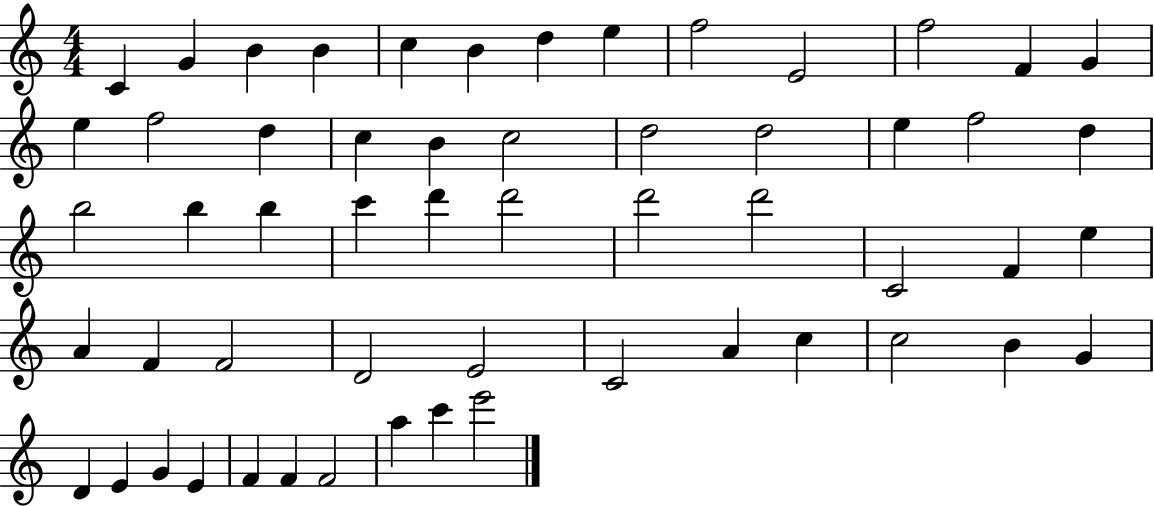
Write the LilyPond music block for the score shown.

{
  \clef treble
  \numericTimeSignature
  \time 4/4
  \key c \major
  c'4 g'4 b'4 b'4 | c''4 b'4 d''4 e''4 | f''2 e'2 | f''2 f'4 g'4 | \break e''4 f''2 d''4 | c''4 b'4 c''2 | d''2 d''2 | e''4 f''2 d''4 | \break b''2 b''4 b''4 | c'''4 d'''4 d'''2 | d'''2 d'''2 | c'2 f'4 e''4 | \break a'4 f'4 f'2 | d'2 e'2 | c'2 a'4 c''4 | c''2 b'4 g'4 | \break d'4 e'4 g'4 e'4 | f'4 f'4 f'2 | a''4 c'''4 e'''2 | \bar "|."
}